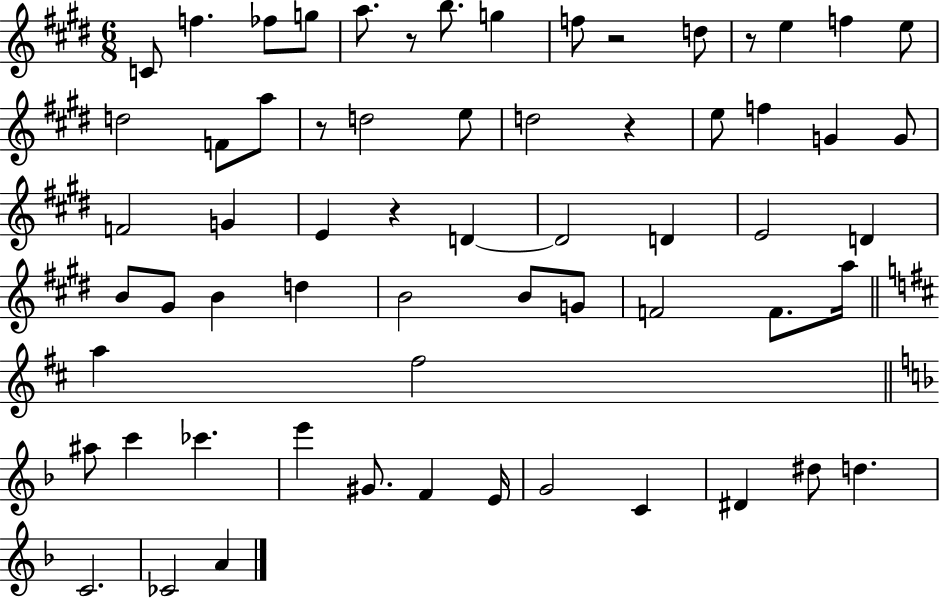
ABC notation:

X:1
T:
M:6/8
L:1/8
K:E
=C =f3 _f =g | a3/2 z b3/2 =g2 | =f z4 =d | z e2 =f2 e |
=d4 =F a | z =d4 e | =d4 z2 | e =f2 =G2 =G |
=F4 =G2 | E2 z2 =D2- | =D4 =D2 | E4 =D2 |
B G B2 =d2 | B4 B =G | =F4 =F3/2 a/2 ||
K:D
a2 f4 ||
K:F
^a c'2 _c'3 | e'2 ^G3/2 F2 E/2 | G4 C2 | ^D2 ^d =d3 |
C6 | _C4 A2 |]